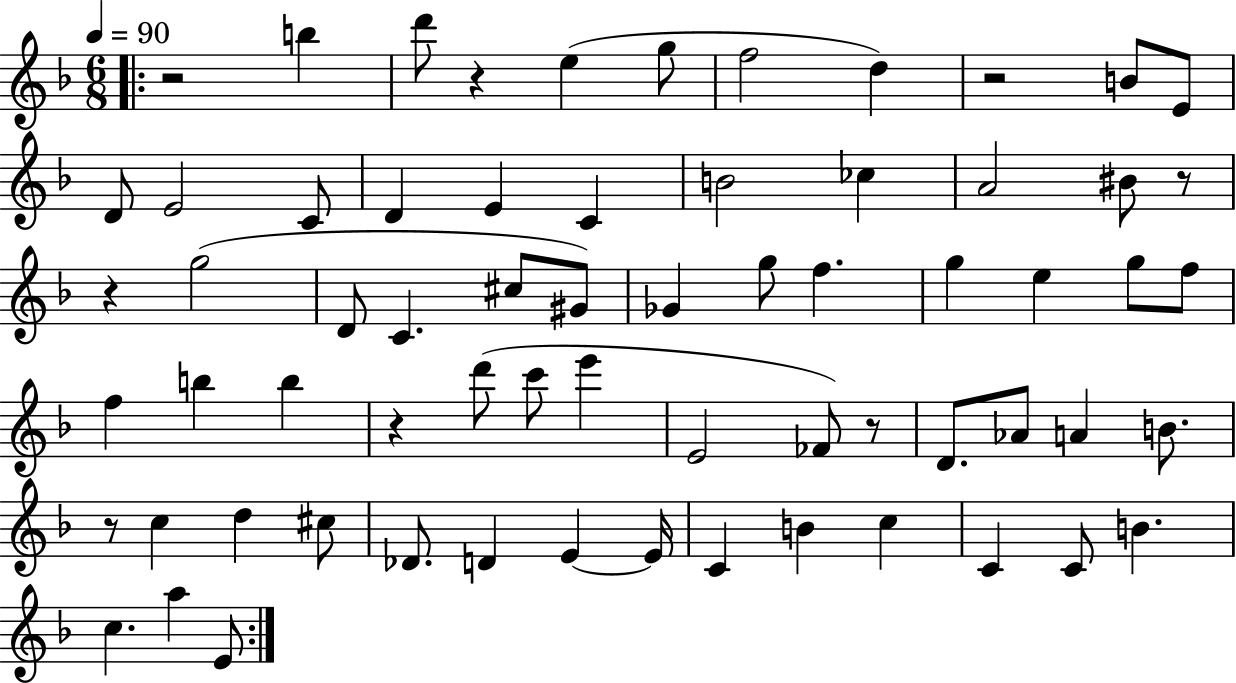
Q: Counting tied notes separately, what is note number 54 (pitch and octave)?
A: C4